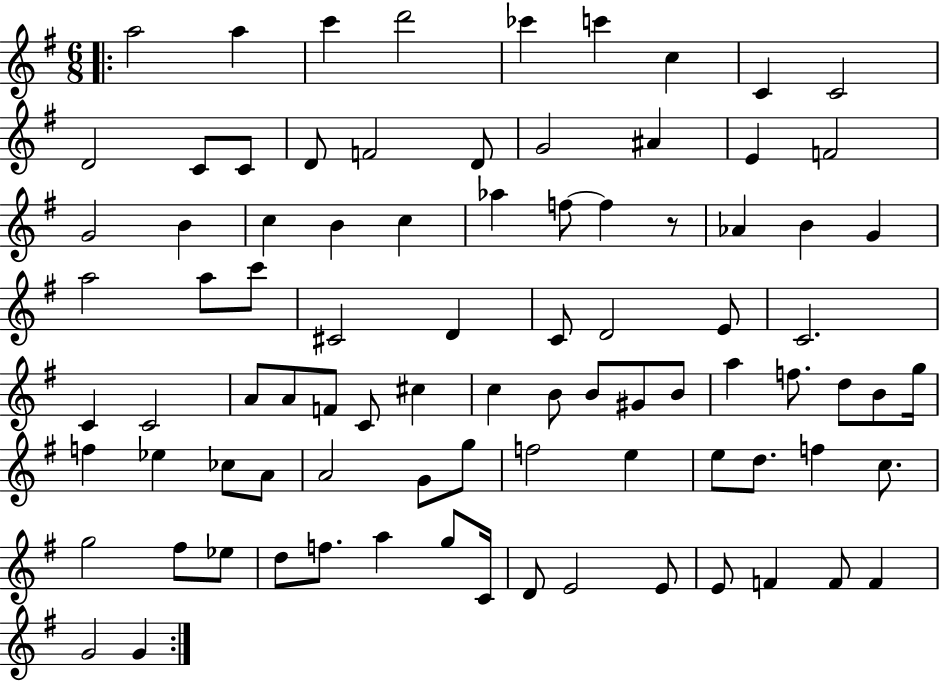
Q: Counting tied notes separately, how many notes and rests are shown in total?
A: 87